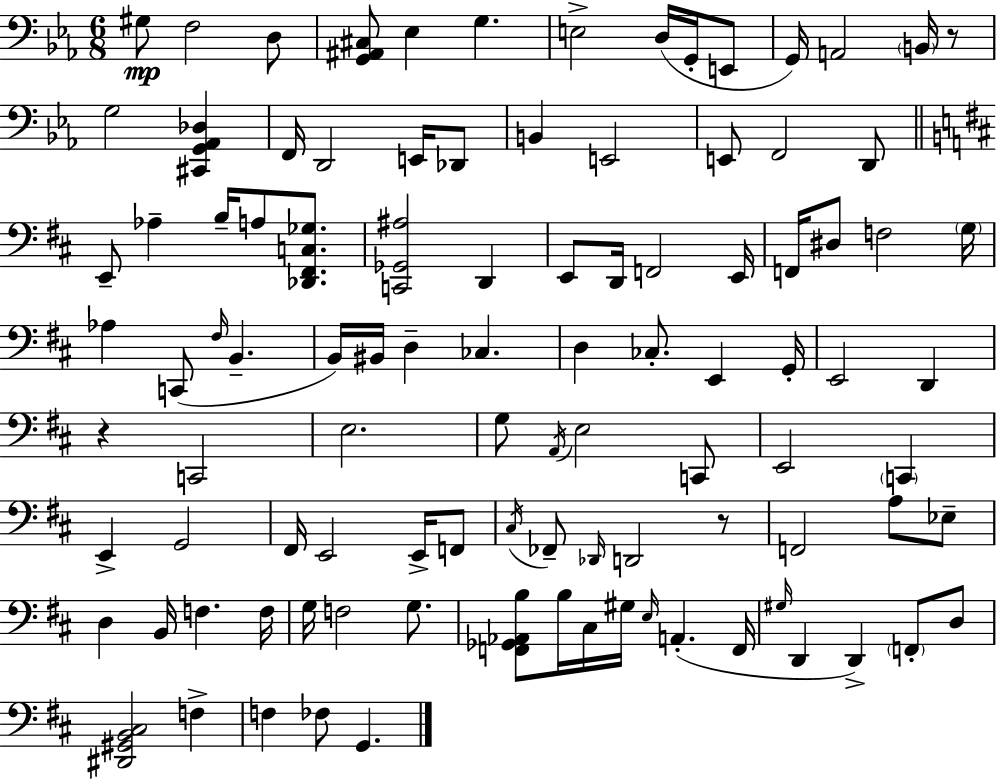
X:1
T:
M:6/8
L:1/8
K:Cm clef=bass
!mp!^G, F,4 D, | [G,,^A,,^C,] E,2 G,3 | !accent!=E,4 (D,/2 .G,,/2 =E,, | G,,/2) =A,,4 =B,,/2 z |
G,4 [^C,,G,,A,,_D,]2 | F,,/2 D,,4 =E,,/2 _D,, | =B,,2 =E,,4 | =E,, F,,4 D,, ||
K:D clef=bass
!tenuto!E,, !tenuto!_A,2 !tenuto!B,/2 =A, [_D,,F,,=C,_G,]3/2 | [=C,,_G,,^A,]4 D,,2 | E,, D,,/2 =F,,4 E,,/2 | =F,,/2 ^D, =F,4 G,/2 |
_A,2 (=C,, {F,/2} !tenuto!B,,3 | B,,/2) ^B,,/2 !tenuto!D,2 _C,3 | D,2 ._C,3/2 E,,2 .G,,/2 | E,,4 D,,2 |
z2 =C,,4 | E,6 | G, {/A,,/2} E,4 =C,, | E,,4 =C,,2 |
!accent!E,,2 G,,4 | F,,/2 E,,4 !accent!E,,/2 =F,, | {/C,/2} !tenuto!_F,, {_D,,/2} =D,,4 z | =F,,4 A, !tenuto!_E, |
D,2 B,,/2 =F,3 =F,/2 | G,/2 =F,4 G,3/2 | [=F,,_G,,_A,,B,] B,/2 C,/2 ^G,/2 {E,/2} (.=A,,3 =F,,/2 | {^G,/2} D,,2 !accent!D,,2) .=F,, D, |
[^D,,^G,,B,,C,]4 !accent!=F,2 | =F,2 _F, G,,3 |]